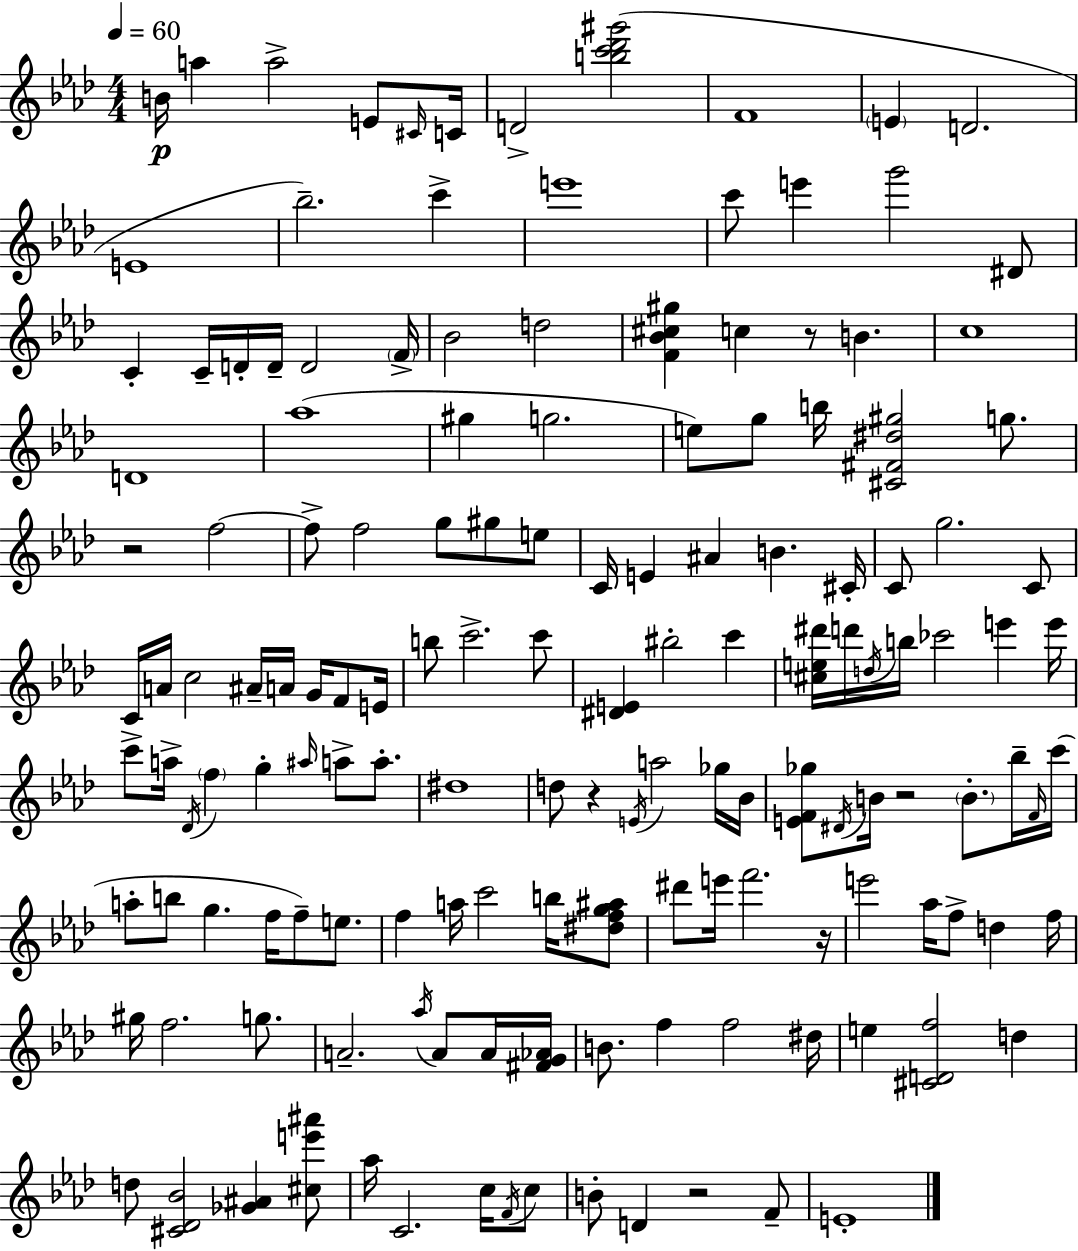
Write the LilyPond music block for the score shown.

{
  \clef treble
  \numericTimeSignature
  \time 4/4
  \key f \minor
  \tempo 4 = 60
  b'16\p a''4 a''2-> e'8 \grace { cis'16 } c'16 | d'2-> <b'' c''' des''' gis'''>2( | f'1 | \parenthesize e'4 d'2. | \break e'1 | bes''2.--) c'''4-> | e'''1 | c'''8 e'''4 g'''2 dis'8 | \break c'4-. c'16-- d'16-. d'16-- d'2 \parenthesize f'16-> | bes'2 d''2 | <f' bes' cis'' gis''>4 c''4 r8 b'4. | c''1 | \break d'1 | aes''1( | gis''4 g''2. | e''8) g''8 b''16 <cis' fis' dis'' gis''>2 g''8. | \break r2 f''2~ | f''8-> f''2 g''8 gis''8 e''8 | c'16 e'4 ais'4 b'4. cis'16-. | c'8 g''2. c'8 | \break c'16 a'16 c''2 ais'16-- a'16 g'16 f'8 e'16 | b''8 c'''2.-> c'''8 | <dis' e'>4 bis''2-. c'''4 | <cis'' e'' dis'''>16 d'''16 \acciaccatura { d''16 } b''16 ces'''2 e'''4 e'''16 | \break c'''8-> a''16-> \acciaccatura { des'16 } \parenthesize f''4 g''4-. \grace { ais''16 } a''8-> a''8.-. | dis''1 | d''8 r4 \acciaccatura { e'16 } a''2 ges''16 bes'16 | <e' f' ges''>8 \acciaccatura { dis'16 } b'16 r2 \parenthesize b'8.-. bes''16-- \grace { f'16 } c'''16( | \break a''8-. b''8 g''4. f''16 f''8--) e''8. | f''4 a''16 c'''2 b''16 <dis'' f'' g'' ais''>8 | dis'''8 e'''16 f'''2. r16 | e'''2 aes''16 f''8-> d''4 f''16 | \break gis''16 f''2. g''8. | a'2.-- \acciaccatura { aes''16 } a'8 a'16 <fis' g' aes'>16 | b'8. f''4 f''2 dis''16 | e''4 <cis' d' f''>2 d''4 | \break d''8 <cis' des' bes'>2 <ges' ais'>4 <cis'' e''' ais'''>8 | aes''16 c'2. c''16 \acciaccatura { f'16 } c''8 | b'8-. d'4 r2 f'8-- | e'1-. | \break \bar "|."
}